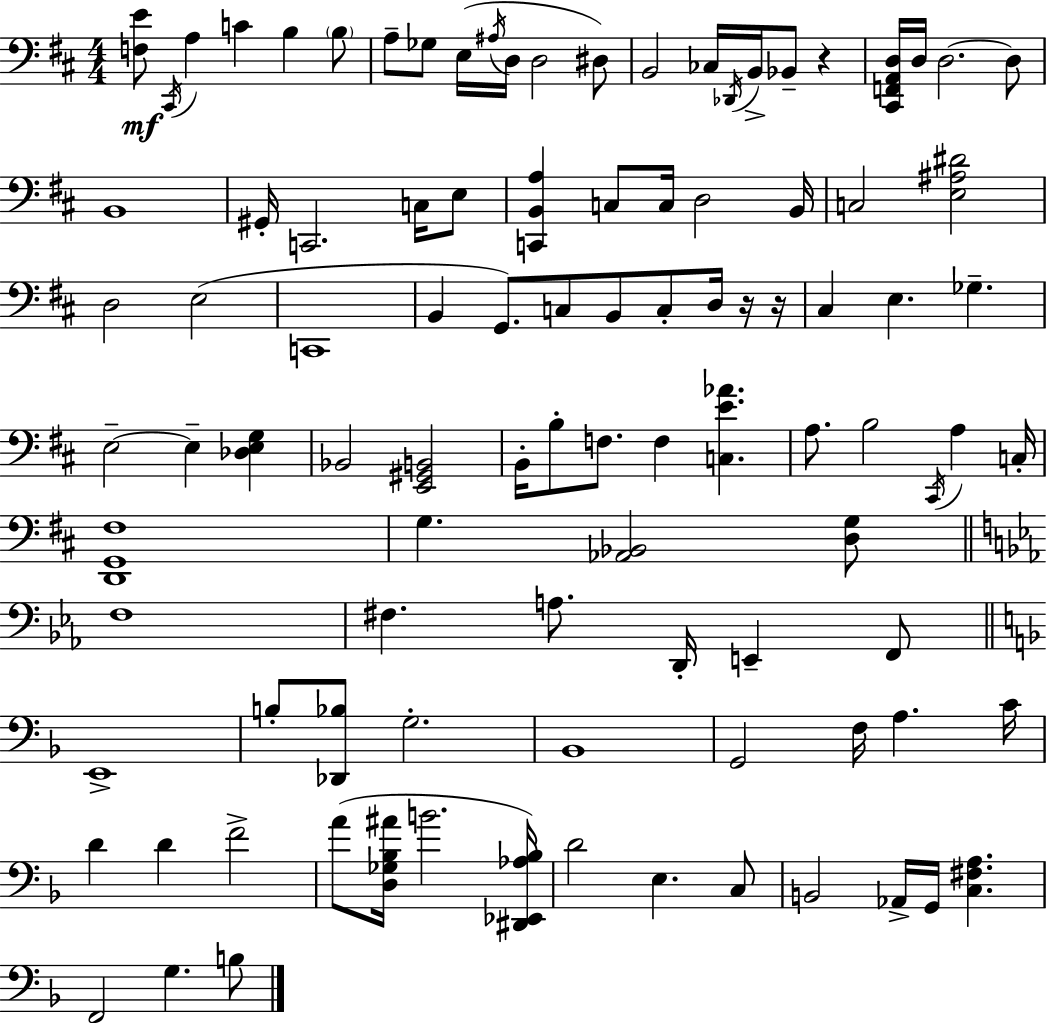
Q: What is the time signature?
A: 4/4